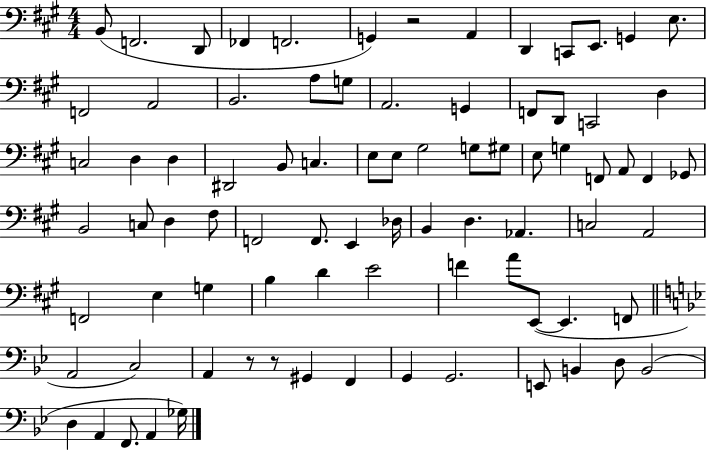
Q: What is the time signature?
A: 4/4